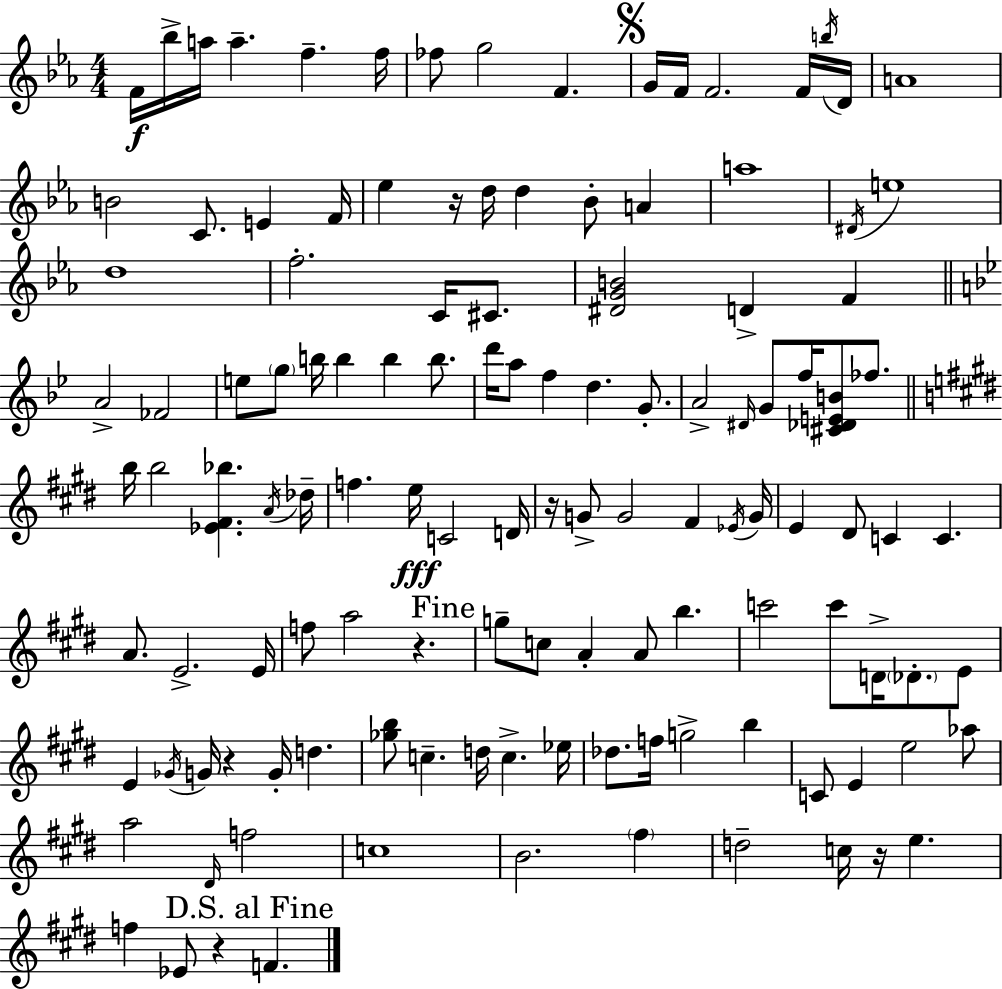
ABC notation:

X:1
T:
M:4/4
L:1/8
K:Cm
!f!F/2 !accent!b/2 =a/2 !tenuto!=a3 !tenuto!f3 f/2 | _f g4 =F3 !segno!| G/2 F/2 F6 F/2 {/=b/2} D/2 | =A8 |
=B4 C3/2 =E2 F/2 | e2 z/2 d/2 d2 .B =A2 | =a8 | {/^D/2} =e8 |
d8 | .f6 C/2 ^C3/2 | [^DG=B]4 !accent!=D2 F2 ||
K:Bb
!accent!A4 _F4 | =e g =b/2 =b2 =b2 =b3/2 | d'/2 a f2 d3 .G3/2 | !accent!A4 {^D/2} G f/2 [^C_D=E=B] _f3/2 ||
K:E
b/2 b4 [_EF_b]3 {/A/2} !tenuto!_d/2 | =f3 !fff!e/2 =C4 =D/2 | z/2 !accent!=G =G4 F2 {/_E/2} =G/2 | E2 D =C2 =C3 |
A3/2 !accent!E6 E/2 | =f a4 z3 "^Fine"| !tenuto!=g =c .A2 A b3 | =c'4 =c' !accent!=D/2 ._D3/2 E |
E2 {/_G/2} =G/2 z2 .=G/2 =d3 | [_gb] !tenuto!=c3 =d/2 !accent!=c3 _e/2 | _d3/2 =f/2 !accent!=g4 b2 | =C E2 e4 _a |
a4 {D/2} =f4 | =c8 | B6 f2 | !tenuto!=d4 =c/2 z/2 e3 |
=f2 _E z2 =F3 "^D.S. al Fine"|]